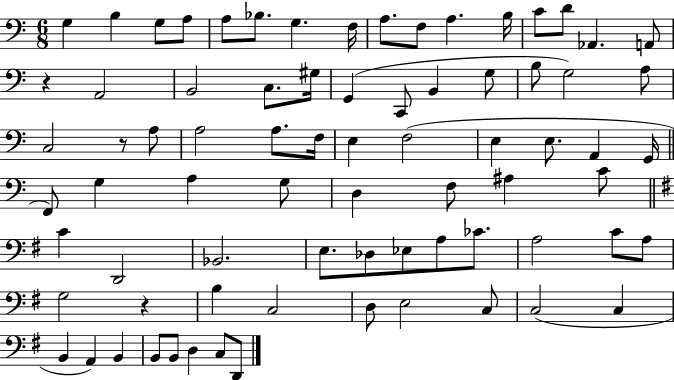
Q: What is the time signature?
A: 6/8